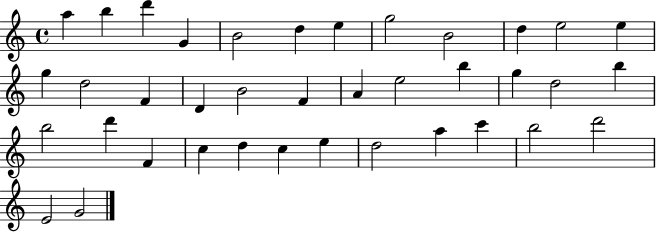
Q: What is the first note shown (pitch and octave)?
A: A5